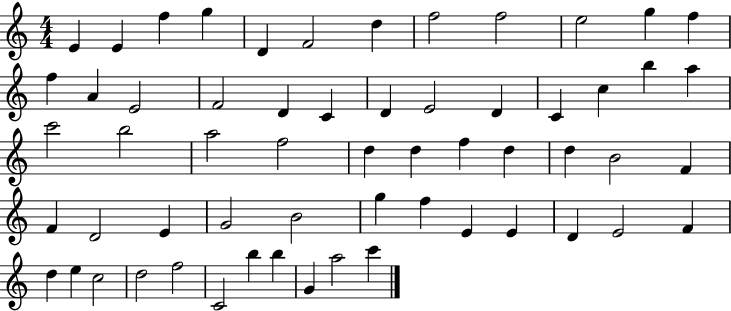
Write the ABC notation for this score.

X:1
T:
M:4/4
L:1/8
K:C
E2 E2 f2 g2 | D2 F4 d2 | f4 f4 | e4 g2 f2 |
f2 A2 E4 | F4 D2 C2 | D2 E4 D2 | C2 c2 b2 a2 |
c'4 b4 | a4 f4 | d2 d2 f2 d2 | d2 B4 F2 |
F2 D4 E2 | G4 B4 | g2 f2 E2 E2 | D2 E4 F2 |
d2 e2 c4 | d4 f4 | C4 b2 b2 | G2 a4 c'2 |]